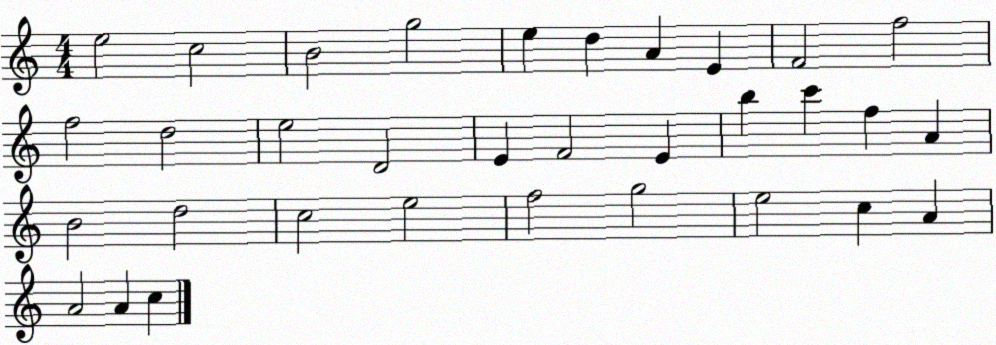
X:1
T:
M:4/4
L:1/8
K:C
e4 c4 | B4 g4 | e2 d2 A2 E2 | F4 f4 |
f4 d4 | e4 D4 | E2 F4 E2 | b2 c'2 f2 A2 |
B4 d4 | c4 e4 | f4 g4 | e4 c2 A2 |
A4 A2 c2 |]